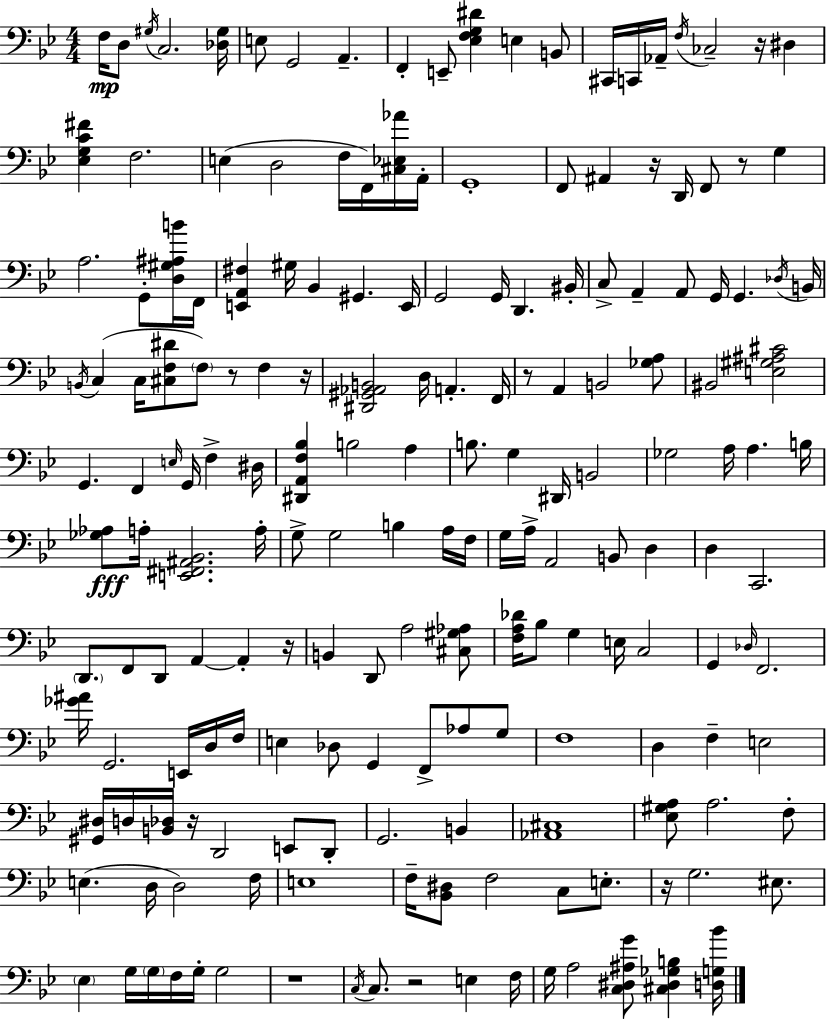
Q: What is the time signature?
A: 4/4